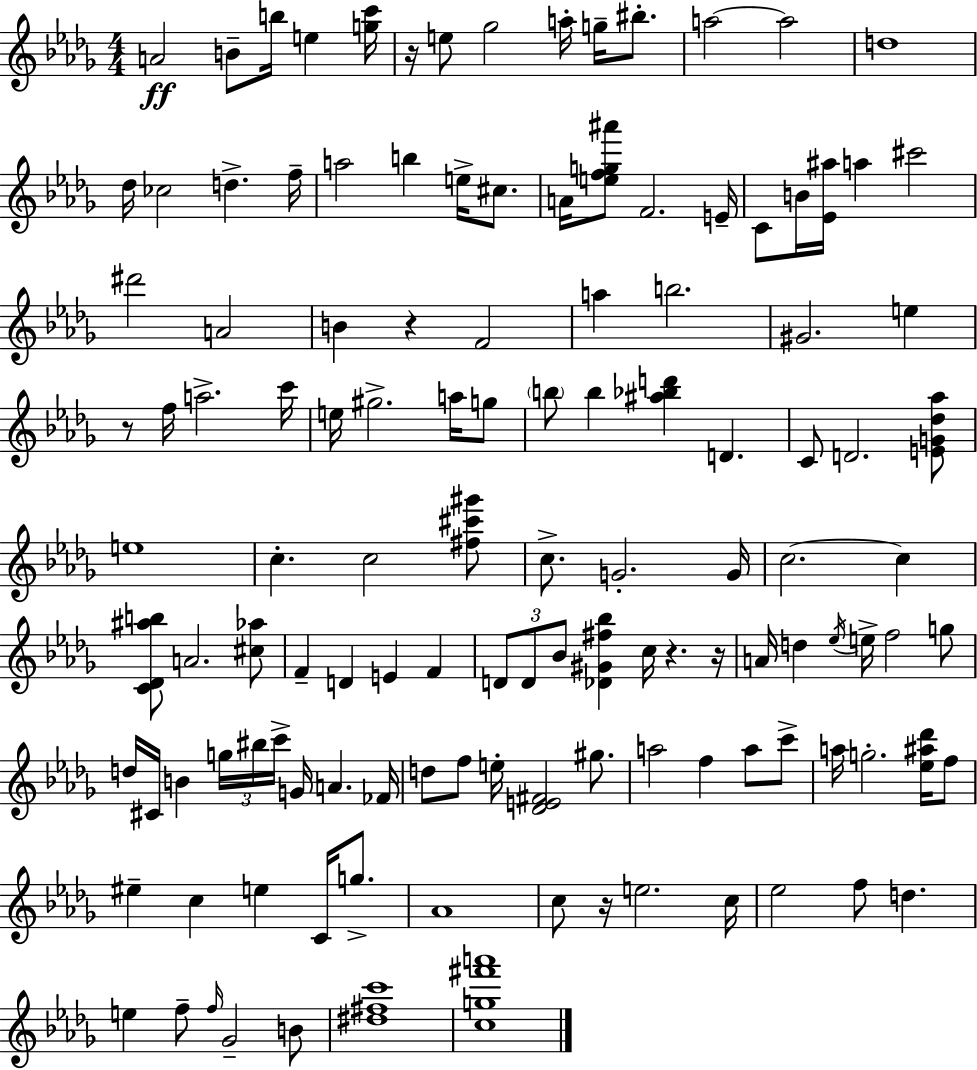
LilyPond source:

{
  \clef treble
  \numericTimeSignature
  \time 4/4
  \key bes \minor
  a'2\ff b'8-- b''16 e''4 <g'' c'''>16 | r16 e''8 ges''2 a''16-. g''16-- bis''8.-. | a''2~ a''2 | d''1 | \break des''16 ces''2 d''4.-> f''16-- | a''2 b''4 e''16-> cis''8. | a'16 <e'' f'' g'' ais'''>8 f'2. e'16-- | c'8 b'16 <ees' ais''>16 a''4 cis'''2 | \break dis'''2 a'2 | b'4 r4 f'2 | a''4 b''2. | gis'2. e''4 | \break r8 f''16 a''2.-> c'''16 | e''16 gis''2.-> a''16 g''8 | \parenthesize b''8 b''4 <ais'' bes'' d'''>4 d'4. | c'8 d'2. <e' g' des'' aes''>8 | \break e''1 | c''4.-. c''2 <fis'' cis''' gis'''>8 | c''8.-> g'2.-. g'16 | c''2.~ c''4 | \break <c' des' ais'' b''>8 a'2. <cis'' aes''>8 | f'4-- d'4 e'4 f'4 | \tuplet 3/2 { d'8 d'8 bes'8 } <des' gis' fis'' bes''>4 c''16 r4. r16 | a'16 d''4 \acciaccatura { ees''16 } e''16-> f''2 g''8 | \break d''16 cis'16 b'4 \tuplet 3/2 { g''16 bis''16 c'''16-> } g'16 a'4. fes'16 | d''8 f''8 e''16-. <des' e' fis'>2 gis''8. | a''2 f''4 a''8 c'''8-> | a''16 g''2.-. <ees'' ais'' des'''>16 f''8 | \break eis''4-- c''4 e''4 c'16 g''8.-> | aes'1 | c''8 r16 e''2. c''16 | ees''2 f''8 d''4. | \break e''4 f''8-- \grace { f''16 } ges'2-- b'8 | <dis'' fis'' c'''>1 | <c'' g'' fis''' a'''>1 | \bar "|."
}